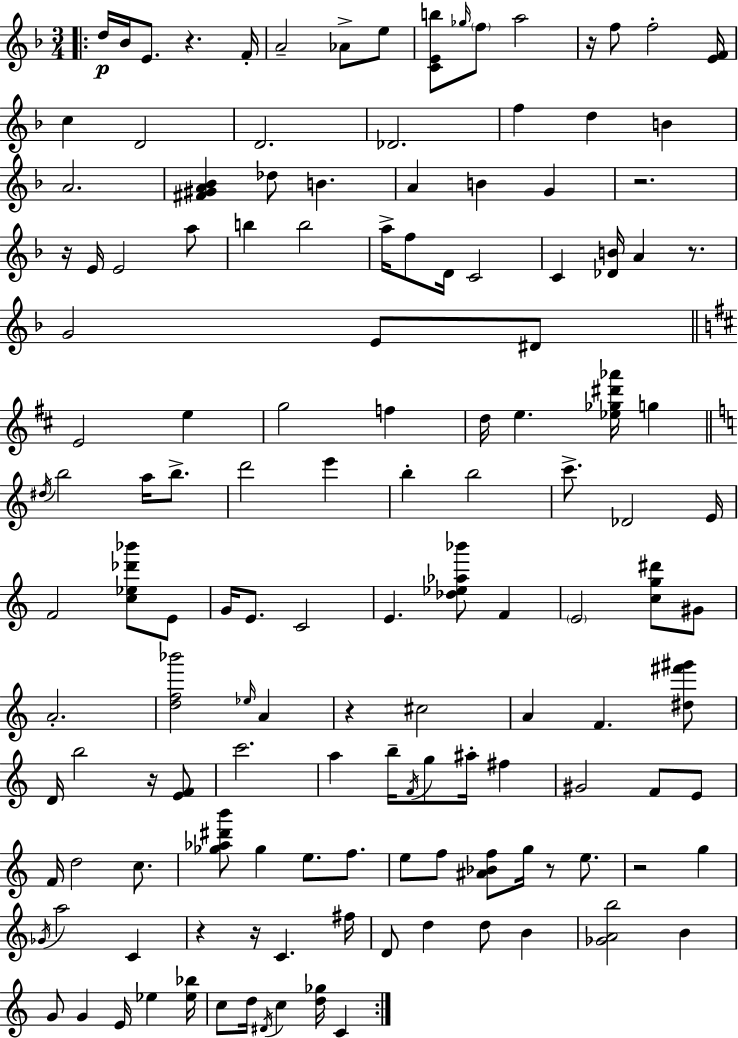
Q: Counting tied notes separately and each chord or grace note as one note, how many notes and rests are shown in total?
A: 141